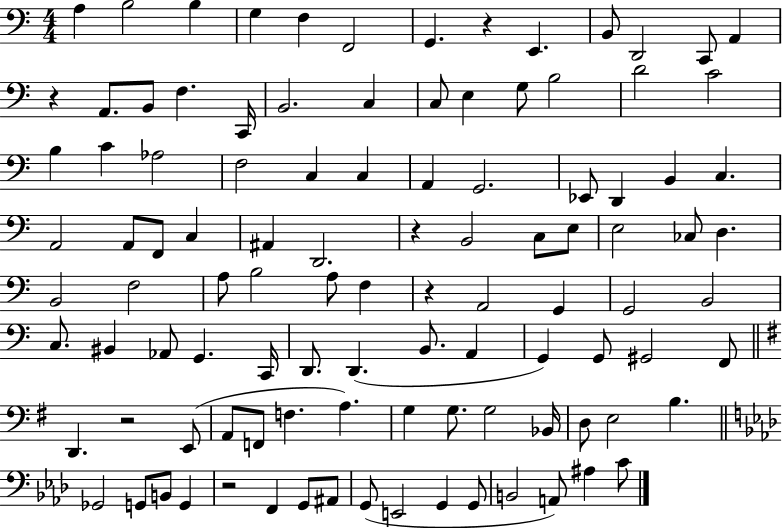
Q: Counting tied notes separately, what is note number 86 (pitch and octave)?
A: G2